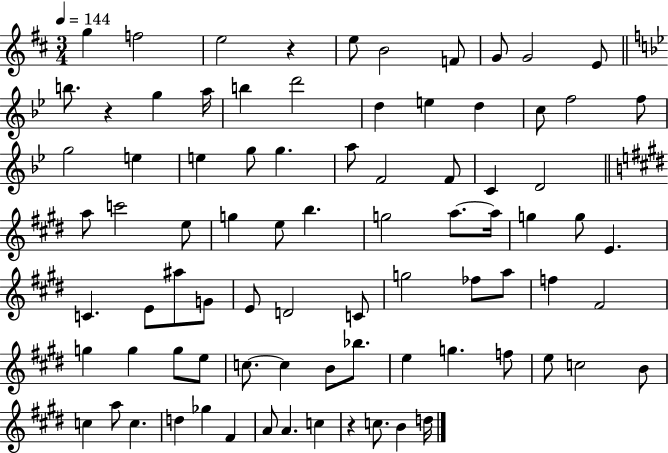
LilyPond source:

{
  \clef treble
  \numericTimeSignature
  \time 3/4
  \key d \major
  \tempo 4 = 144
  g''4 f''2 | e''2 r4 | e''8 b'2 f'8 | g'8 g'2 e'8 | \break \bar "||" \break \key g \minor b''8. r4 g''4 a''16 | b''4 d'''2 | d''4 e''4 d''4 | c''8 f''2 f''8 | \break g''2 e''4 | e''4 g''8 g''4. | a''8 f'2 f'8 | c'4 d'2 | \break \bar "||" \break \key e \major a''8 c'''2 e''8 | g''4 e''8 b''4. | g''2 a''8.~ a''16 | g''4 g''8 e'4. | \break c'4. e'8 ais''8 g'8 | e'8 d'2 c'8 | g''2 fes''8 a''8 | f''4 fis'2 | \break g''4 g''4 g''8 e''8 | c''8.~ c''4 b'8 bes''8. | e''4 g''4. f''8 | e''8 c''2 b'8 | \break c''4 a''8 c''4. | d''4 ges''4 fis'4 | a'8 a'4. c''4 | r4 c''8. b'4 d''16 | \break \bar "|."
}